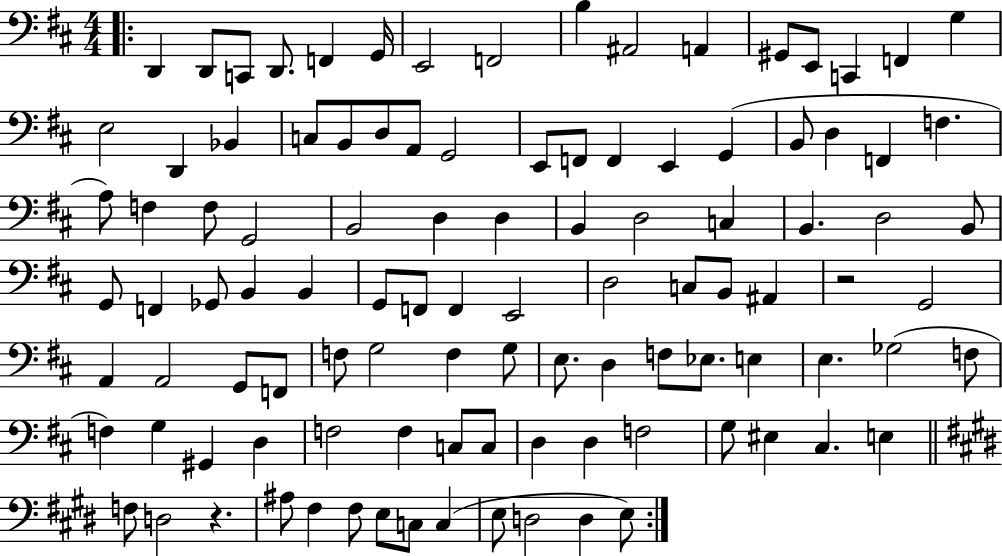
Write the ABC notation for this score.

X:1
T:
M:4/4
L:1/8
K:D clef=bass
|: D,,2 D,, =C,, D,,3/2 =F,,2 G,,/2 | E,,4 =F,,4 | B,2 ^A,,4 =A,,2 | ^G,, E,, =C,,2 =F,,2 =G,2 |
E,4 D,,2 _B,,2 | =C, B,, D, A,, G,,4 | E,, =F,, =F,,2 E,,2 (G,,2 | B,, D,2 =F,,2 =F,3 |
A,) =F,2 =F, G,,4 | B,,4 D,2 D,2 | B,,2 D,4 =C,2 | B,,3 D,4 B,, |
G,, =F,,2 _G,, B,,2 B,,2 | G,, =F,, =F,,2 E,,4 | D,4 =C, B,, ^A,,2 | z4 G,,4 |
A,,2 A,,4 G,, =F,, | =F, G,4 =F,2 G, | E,3/2 D,2 =F, _E,3/2 =E,2 | E,3 (_G,4 =F, |
=F,2) G,2 ^G,,2 D,2 | =F,4 =F,2 =C, =C, | D,2 D,2 =F,4 | G, ^E,2 C,3 =E,2 ||
K:E clef=bass
=F, =D,4 z3 | ^A, F,2 F, E, =C, (=C,2 | E, =D,4 =D,2 E,) :|